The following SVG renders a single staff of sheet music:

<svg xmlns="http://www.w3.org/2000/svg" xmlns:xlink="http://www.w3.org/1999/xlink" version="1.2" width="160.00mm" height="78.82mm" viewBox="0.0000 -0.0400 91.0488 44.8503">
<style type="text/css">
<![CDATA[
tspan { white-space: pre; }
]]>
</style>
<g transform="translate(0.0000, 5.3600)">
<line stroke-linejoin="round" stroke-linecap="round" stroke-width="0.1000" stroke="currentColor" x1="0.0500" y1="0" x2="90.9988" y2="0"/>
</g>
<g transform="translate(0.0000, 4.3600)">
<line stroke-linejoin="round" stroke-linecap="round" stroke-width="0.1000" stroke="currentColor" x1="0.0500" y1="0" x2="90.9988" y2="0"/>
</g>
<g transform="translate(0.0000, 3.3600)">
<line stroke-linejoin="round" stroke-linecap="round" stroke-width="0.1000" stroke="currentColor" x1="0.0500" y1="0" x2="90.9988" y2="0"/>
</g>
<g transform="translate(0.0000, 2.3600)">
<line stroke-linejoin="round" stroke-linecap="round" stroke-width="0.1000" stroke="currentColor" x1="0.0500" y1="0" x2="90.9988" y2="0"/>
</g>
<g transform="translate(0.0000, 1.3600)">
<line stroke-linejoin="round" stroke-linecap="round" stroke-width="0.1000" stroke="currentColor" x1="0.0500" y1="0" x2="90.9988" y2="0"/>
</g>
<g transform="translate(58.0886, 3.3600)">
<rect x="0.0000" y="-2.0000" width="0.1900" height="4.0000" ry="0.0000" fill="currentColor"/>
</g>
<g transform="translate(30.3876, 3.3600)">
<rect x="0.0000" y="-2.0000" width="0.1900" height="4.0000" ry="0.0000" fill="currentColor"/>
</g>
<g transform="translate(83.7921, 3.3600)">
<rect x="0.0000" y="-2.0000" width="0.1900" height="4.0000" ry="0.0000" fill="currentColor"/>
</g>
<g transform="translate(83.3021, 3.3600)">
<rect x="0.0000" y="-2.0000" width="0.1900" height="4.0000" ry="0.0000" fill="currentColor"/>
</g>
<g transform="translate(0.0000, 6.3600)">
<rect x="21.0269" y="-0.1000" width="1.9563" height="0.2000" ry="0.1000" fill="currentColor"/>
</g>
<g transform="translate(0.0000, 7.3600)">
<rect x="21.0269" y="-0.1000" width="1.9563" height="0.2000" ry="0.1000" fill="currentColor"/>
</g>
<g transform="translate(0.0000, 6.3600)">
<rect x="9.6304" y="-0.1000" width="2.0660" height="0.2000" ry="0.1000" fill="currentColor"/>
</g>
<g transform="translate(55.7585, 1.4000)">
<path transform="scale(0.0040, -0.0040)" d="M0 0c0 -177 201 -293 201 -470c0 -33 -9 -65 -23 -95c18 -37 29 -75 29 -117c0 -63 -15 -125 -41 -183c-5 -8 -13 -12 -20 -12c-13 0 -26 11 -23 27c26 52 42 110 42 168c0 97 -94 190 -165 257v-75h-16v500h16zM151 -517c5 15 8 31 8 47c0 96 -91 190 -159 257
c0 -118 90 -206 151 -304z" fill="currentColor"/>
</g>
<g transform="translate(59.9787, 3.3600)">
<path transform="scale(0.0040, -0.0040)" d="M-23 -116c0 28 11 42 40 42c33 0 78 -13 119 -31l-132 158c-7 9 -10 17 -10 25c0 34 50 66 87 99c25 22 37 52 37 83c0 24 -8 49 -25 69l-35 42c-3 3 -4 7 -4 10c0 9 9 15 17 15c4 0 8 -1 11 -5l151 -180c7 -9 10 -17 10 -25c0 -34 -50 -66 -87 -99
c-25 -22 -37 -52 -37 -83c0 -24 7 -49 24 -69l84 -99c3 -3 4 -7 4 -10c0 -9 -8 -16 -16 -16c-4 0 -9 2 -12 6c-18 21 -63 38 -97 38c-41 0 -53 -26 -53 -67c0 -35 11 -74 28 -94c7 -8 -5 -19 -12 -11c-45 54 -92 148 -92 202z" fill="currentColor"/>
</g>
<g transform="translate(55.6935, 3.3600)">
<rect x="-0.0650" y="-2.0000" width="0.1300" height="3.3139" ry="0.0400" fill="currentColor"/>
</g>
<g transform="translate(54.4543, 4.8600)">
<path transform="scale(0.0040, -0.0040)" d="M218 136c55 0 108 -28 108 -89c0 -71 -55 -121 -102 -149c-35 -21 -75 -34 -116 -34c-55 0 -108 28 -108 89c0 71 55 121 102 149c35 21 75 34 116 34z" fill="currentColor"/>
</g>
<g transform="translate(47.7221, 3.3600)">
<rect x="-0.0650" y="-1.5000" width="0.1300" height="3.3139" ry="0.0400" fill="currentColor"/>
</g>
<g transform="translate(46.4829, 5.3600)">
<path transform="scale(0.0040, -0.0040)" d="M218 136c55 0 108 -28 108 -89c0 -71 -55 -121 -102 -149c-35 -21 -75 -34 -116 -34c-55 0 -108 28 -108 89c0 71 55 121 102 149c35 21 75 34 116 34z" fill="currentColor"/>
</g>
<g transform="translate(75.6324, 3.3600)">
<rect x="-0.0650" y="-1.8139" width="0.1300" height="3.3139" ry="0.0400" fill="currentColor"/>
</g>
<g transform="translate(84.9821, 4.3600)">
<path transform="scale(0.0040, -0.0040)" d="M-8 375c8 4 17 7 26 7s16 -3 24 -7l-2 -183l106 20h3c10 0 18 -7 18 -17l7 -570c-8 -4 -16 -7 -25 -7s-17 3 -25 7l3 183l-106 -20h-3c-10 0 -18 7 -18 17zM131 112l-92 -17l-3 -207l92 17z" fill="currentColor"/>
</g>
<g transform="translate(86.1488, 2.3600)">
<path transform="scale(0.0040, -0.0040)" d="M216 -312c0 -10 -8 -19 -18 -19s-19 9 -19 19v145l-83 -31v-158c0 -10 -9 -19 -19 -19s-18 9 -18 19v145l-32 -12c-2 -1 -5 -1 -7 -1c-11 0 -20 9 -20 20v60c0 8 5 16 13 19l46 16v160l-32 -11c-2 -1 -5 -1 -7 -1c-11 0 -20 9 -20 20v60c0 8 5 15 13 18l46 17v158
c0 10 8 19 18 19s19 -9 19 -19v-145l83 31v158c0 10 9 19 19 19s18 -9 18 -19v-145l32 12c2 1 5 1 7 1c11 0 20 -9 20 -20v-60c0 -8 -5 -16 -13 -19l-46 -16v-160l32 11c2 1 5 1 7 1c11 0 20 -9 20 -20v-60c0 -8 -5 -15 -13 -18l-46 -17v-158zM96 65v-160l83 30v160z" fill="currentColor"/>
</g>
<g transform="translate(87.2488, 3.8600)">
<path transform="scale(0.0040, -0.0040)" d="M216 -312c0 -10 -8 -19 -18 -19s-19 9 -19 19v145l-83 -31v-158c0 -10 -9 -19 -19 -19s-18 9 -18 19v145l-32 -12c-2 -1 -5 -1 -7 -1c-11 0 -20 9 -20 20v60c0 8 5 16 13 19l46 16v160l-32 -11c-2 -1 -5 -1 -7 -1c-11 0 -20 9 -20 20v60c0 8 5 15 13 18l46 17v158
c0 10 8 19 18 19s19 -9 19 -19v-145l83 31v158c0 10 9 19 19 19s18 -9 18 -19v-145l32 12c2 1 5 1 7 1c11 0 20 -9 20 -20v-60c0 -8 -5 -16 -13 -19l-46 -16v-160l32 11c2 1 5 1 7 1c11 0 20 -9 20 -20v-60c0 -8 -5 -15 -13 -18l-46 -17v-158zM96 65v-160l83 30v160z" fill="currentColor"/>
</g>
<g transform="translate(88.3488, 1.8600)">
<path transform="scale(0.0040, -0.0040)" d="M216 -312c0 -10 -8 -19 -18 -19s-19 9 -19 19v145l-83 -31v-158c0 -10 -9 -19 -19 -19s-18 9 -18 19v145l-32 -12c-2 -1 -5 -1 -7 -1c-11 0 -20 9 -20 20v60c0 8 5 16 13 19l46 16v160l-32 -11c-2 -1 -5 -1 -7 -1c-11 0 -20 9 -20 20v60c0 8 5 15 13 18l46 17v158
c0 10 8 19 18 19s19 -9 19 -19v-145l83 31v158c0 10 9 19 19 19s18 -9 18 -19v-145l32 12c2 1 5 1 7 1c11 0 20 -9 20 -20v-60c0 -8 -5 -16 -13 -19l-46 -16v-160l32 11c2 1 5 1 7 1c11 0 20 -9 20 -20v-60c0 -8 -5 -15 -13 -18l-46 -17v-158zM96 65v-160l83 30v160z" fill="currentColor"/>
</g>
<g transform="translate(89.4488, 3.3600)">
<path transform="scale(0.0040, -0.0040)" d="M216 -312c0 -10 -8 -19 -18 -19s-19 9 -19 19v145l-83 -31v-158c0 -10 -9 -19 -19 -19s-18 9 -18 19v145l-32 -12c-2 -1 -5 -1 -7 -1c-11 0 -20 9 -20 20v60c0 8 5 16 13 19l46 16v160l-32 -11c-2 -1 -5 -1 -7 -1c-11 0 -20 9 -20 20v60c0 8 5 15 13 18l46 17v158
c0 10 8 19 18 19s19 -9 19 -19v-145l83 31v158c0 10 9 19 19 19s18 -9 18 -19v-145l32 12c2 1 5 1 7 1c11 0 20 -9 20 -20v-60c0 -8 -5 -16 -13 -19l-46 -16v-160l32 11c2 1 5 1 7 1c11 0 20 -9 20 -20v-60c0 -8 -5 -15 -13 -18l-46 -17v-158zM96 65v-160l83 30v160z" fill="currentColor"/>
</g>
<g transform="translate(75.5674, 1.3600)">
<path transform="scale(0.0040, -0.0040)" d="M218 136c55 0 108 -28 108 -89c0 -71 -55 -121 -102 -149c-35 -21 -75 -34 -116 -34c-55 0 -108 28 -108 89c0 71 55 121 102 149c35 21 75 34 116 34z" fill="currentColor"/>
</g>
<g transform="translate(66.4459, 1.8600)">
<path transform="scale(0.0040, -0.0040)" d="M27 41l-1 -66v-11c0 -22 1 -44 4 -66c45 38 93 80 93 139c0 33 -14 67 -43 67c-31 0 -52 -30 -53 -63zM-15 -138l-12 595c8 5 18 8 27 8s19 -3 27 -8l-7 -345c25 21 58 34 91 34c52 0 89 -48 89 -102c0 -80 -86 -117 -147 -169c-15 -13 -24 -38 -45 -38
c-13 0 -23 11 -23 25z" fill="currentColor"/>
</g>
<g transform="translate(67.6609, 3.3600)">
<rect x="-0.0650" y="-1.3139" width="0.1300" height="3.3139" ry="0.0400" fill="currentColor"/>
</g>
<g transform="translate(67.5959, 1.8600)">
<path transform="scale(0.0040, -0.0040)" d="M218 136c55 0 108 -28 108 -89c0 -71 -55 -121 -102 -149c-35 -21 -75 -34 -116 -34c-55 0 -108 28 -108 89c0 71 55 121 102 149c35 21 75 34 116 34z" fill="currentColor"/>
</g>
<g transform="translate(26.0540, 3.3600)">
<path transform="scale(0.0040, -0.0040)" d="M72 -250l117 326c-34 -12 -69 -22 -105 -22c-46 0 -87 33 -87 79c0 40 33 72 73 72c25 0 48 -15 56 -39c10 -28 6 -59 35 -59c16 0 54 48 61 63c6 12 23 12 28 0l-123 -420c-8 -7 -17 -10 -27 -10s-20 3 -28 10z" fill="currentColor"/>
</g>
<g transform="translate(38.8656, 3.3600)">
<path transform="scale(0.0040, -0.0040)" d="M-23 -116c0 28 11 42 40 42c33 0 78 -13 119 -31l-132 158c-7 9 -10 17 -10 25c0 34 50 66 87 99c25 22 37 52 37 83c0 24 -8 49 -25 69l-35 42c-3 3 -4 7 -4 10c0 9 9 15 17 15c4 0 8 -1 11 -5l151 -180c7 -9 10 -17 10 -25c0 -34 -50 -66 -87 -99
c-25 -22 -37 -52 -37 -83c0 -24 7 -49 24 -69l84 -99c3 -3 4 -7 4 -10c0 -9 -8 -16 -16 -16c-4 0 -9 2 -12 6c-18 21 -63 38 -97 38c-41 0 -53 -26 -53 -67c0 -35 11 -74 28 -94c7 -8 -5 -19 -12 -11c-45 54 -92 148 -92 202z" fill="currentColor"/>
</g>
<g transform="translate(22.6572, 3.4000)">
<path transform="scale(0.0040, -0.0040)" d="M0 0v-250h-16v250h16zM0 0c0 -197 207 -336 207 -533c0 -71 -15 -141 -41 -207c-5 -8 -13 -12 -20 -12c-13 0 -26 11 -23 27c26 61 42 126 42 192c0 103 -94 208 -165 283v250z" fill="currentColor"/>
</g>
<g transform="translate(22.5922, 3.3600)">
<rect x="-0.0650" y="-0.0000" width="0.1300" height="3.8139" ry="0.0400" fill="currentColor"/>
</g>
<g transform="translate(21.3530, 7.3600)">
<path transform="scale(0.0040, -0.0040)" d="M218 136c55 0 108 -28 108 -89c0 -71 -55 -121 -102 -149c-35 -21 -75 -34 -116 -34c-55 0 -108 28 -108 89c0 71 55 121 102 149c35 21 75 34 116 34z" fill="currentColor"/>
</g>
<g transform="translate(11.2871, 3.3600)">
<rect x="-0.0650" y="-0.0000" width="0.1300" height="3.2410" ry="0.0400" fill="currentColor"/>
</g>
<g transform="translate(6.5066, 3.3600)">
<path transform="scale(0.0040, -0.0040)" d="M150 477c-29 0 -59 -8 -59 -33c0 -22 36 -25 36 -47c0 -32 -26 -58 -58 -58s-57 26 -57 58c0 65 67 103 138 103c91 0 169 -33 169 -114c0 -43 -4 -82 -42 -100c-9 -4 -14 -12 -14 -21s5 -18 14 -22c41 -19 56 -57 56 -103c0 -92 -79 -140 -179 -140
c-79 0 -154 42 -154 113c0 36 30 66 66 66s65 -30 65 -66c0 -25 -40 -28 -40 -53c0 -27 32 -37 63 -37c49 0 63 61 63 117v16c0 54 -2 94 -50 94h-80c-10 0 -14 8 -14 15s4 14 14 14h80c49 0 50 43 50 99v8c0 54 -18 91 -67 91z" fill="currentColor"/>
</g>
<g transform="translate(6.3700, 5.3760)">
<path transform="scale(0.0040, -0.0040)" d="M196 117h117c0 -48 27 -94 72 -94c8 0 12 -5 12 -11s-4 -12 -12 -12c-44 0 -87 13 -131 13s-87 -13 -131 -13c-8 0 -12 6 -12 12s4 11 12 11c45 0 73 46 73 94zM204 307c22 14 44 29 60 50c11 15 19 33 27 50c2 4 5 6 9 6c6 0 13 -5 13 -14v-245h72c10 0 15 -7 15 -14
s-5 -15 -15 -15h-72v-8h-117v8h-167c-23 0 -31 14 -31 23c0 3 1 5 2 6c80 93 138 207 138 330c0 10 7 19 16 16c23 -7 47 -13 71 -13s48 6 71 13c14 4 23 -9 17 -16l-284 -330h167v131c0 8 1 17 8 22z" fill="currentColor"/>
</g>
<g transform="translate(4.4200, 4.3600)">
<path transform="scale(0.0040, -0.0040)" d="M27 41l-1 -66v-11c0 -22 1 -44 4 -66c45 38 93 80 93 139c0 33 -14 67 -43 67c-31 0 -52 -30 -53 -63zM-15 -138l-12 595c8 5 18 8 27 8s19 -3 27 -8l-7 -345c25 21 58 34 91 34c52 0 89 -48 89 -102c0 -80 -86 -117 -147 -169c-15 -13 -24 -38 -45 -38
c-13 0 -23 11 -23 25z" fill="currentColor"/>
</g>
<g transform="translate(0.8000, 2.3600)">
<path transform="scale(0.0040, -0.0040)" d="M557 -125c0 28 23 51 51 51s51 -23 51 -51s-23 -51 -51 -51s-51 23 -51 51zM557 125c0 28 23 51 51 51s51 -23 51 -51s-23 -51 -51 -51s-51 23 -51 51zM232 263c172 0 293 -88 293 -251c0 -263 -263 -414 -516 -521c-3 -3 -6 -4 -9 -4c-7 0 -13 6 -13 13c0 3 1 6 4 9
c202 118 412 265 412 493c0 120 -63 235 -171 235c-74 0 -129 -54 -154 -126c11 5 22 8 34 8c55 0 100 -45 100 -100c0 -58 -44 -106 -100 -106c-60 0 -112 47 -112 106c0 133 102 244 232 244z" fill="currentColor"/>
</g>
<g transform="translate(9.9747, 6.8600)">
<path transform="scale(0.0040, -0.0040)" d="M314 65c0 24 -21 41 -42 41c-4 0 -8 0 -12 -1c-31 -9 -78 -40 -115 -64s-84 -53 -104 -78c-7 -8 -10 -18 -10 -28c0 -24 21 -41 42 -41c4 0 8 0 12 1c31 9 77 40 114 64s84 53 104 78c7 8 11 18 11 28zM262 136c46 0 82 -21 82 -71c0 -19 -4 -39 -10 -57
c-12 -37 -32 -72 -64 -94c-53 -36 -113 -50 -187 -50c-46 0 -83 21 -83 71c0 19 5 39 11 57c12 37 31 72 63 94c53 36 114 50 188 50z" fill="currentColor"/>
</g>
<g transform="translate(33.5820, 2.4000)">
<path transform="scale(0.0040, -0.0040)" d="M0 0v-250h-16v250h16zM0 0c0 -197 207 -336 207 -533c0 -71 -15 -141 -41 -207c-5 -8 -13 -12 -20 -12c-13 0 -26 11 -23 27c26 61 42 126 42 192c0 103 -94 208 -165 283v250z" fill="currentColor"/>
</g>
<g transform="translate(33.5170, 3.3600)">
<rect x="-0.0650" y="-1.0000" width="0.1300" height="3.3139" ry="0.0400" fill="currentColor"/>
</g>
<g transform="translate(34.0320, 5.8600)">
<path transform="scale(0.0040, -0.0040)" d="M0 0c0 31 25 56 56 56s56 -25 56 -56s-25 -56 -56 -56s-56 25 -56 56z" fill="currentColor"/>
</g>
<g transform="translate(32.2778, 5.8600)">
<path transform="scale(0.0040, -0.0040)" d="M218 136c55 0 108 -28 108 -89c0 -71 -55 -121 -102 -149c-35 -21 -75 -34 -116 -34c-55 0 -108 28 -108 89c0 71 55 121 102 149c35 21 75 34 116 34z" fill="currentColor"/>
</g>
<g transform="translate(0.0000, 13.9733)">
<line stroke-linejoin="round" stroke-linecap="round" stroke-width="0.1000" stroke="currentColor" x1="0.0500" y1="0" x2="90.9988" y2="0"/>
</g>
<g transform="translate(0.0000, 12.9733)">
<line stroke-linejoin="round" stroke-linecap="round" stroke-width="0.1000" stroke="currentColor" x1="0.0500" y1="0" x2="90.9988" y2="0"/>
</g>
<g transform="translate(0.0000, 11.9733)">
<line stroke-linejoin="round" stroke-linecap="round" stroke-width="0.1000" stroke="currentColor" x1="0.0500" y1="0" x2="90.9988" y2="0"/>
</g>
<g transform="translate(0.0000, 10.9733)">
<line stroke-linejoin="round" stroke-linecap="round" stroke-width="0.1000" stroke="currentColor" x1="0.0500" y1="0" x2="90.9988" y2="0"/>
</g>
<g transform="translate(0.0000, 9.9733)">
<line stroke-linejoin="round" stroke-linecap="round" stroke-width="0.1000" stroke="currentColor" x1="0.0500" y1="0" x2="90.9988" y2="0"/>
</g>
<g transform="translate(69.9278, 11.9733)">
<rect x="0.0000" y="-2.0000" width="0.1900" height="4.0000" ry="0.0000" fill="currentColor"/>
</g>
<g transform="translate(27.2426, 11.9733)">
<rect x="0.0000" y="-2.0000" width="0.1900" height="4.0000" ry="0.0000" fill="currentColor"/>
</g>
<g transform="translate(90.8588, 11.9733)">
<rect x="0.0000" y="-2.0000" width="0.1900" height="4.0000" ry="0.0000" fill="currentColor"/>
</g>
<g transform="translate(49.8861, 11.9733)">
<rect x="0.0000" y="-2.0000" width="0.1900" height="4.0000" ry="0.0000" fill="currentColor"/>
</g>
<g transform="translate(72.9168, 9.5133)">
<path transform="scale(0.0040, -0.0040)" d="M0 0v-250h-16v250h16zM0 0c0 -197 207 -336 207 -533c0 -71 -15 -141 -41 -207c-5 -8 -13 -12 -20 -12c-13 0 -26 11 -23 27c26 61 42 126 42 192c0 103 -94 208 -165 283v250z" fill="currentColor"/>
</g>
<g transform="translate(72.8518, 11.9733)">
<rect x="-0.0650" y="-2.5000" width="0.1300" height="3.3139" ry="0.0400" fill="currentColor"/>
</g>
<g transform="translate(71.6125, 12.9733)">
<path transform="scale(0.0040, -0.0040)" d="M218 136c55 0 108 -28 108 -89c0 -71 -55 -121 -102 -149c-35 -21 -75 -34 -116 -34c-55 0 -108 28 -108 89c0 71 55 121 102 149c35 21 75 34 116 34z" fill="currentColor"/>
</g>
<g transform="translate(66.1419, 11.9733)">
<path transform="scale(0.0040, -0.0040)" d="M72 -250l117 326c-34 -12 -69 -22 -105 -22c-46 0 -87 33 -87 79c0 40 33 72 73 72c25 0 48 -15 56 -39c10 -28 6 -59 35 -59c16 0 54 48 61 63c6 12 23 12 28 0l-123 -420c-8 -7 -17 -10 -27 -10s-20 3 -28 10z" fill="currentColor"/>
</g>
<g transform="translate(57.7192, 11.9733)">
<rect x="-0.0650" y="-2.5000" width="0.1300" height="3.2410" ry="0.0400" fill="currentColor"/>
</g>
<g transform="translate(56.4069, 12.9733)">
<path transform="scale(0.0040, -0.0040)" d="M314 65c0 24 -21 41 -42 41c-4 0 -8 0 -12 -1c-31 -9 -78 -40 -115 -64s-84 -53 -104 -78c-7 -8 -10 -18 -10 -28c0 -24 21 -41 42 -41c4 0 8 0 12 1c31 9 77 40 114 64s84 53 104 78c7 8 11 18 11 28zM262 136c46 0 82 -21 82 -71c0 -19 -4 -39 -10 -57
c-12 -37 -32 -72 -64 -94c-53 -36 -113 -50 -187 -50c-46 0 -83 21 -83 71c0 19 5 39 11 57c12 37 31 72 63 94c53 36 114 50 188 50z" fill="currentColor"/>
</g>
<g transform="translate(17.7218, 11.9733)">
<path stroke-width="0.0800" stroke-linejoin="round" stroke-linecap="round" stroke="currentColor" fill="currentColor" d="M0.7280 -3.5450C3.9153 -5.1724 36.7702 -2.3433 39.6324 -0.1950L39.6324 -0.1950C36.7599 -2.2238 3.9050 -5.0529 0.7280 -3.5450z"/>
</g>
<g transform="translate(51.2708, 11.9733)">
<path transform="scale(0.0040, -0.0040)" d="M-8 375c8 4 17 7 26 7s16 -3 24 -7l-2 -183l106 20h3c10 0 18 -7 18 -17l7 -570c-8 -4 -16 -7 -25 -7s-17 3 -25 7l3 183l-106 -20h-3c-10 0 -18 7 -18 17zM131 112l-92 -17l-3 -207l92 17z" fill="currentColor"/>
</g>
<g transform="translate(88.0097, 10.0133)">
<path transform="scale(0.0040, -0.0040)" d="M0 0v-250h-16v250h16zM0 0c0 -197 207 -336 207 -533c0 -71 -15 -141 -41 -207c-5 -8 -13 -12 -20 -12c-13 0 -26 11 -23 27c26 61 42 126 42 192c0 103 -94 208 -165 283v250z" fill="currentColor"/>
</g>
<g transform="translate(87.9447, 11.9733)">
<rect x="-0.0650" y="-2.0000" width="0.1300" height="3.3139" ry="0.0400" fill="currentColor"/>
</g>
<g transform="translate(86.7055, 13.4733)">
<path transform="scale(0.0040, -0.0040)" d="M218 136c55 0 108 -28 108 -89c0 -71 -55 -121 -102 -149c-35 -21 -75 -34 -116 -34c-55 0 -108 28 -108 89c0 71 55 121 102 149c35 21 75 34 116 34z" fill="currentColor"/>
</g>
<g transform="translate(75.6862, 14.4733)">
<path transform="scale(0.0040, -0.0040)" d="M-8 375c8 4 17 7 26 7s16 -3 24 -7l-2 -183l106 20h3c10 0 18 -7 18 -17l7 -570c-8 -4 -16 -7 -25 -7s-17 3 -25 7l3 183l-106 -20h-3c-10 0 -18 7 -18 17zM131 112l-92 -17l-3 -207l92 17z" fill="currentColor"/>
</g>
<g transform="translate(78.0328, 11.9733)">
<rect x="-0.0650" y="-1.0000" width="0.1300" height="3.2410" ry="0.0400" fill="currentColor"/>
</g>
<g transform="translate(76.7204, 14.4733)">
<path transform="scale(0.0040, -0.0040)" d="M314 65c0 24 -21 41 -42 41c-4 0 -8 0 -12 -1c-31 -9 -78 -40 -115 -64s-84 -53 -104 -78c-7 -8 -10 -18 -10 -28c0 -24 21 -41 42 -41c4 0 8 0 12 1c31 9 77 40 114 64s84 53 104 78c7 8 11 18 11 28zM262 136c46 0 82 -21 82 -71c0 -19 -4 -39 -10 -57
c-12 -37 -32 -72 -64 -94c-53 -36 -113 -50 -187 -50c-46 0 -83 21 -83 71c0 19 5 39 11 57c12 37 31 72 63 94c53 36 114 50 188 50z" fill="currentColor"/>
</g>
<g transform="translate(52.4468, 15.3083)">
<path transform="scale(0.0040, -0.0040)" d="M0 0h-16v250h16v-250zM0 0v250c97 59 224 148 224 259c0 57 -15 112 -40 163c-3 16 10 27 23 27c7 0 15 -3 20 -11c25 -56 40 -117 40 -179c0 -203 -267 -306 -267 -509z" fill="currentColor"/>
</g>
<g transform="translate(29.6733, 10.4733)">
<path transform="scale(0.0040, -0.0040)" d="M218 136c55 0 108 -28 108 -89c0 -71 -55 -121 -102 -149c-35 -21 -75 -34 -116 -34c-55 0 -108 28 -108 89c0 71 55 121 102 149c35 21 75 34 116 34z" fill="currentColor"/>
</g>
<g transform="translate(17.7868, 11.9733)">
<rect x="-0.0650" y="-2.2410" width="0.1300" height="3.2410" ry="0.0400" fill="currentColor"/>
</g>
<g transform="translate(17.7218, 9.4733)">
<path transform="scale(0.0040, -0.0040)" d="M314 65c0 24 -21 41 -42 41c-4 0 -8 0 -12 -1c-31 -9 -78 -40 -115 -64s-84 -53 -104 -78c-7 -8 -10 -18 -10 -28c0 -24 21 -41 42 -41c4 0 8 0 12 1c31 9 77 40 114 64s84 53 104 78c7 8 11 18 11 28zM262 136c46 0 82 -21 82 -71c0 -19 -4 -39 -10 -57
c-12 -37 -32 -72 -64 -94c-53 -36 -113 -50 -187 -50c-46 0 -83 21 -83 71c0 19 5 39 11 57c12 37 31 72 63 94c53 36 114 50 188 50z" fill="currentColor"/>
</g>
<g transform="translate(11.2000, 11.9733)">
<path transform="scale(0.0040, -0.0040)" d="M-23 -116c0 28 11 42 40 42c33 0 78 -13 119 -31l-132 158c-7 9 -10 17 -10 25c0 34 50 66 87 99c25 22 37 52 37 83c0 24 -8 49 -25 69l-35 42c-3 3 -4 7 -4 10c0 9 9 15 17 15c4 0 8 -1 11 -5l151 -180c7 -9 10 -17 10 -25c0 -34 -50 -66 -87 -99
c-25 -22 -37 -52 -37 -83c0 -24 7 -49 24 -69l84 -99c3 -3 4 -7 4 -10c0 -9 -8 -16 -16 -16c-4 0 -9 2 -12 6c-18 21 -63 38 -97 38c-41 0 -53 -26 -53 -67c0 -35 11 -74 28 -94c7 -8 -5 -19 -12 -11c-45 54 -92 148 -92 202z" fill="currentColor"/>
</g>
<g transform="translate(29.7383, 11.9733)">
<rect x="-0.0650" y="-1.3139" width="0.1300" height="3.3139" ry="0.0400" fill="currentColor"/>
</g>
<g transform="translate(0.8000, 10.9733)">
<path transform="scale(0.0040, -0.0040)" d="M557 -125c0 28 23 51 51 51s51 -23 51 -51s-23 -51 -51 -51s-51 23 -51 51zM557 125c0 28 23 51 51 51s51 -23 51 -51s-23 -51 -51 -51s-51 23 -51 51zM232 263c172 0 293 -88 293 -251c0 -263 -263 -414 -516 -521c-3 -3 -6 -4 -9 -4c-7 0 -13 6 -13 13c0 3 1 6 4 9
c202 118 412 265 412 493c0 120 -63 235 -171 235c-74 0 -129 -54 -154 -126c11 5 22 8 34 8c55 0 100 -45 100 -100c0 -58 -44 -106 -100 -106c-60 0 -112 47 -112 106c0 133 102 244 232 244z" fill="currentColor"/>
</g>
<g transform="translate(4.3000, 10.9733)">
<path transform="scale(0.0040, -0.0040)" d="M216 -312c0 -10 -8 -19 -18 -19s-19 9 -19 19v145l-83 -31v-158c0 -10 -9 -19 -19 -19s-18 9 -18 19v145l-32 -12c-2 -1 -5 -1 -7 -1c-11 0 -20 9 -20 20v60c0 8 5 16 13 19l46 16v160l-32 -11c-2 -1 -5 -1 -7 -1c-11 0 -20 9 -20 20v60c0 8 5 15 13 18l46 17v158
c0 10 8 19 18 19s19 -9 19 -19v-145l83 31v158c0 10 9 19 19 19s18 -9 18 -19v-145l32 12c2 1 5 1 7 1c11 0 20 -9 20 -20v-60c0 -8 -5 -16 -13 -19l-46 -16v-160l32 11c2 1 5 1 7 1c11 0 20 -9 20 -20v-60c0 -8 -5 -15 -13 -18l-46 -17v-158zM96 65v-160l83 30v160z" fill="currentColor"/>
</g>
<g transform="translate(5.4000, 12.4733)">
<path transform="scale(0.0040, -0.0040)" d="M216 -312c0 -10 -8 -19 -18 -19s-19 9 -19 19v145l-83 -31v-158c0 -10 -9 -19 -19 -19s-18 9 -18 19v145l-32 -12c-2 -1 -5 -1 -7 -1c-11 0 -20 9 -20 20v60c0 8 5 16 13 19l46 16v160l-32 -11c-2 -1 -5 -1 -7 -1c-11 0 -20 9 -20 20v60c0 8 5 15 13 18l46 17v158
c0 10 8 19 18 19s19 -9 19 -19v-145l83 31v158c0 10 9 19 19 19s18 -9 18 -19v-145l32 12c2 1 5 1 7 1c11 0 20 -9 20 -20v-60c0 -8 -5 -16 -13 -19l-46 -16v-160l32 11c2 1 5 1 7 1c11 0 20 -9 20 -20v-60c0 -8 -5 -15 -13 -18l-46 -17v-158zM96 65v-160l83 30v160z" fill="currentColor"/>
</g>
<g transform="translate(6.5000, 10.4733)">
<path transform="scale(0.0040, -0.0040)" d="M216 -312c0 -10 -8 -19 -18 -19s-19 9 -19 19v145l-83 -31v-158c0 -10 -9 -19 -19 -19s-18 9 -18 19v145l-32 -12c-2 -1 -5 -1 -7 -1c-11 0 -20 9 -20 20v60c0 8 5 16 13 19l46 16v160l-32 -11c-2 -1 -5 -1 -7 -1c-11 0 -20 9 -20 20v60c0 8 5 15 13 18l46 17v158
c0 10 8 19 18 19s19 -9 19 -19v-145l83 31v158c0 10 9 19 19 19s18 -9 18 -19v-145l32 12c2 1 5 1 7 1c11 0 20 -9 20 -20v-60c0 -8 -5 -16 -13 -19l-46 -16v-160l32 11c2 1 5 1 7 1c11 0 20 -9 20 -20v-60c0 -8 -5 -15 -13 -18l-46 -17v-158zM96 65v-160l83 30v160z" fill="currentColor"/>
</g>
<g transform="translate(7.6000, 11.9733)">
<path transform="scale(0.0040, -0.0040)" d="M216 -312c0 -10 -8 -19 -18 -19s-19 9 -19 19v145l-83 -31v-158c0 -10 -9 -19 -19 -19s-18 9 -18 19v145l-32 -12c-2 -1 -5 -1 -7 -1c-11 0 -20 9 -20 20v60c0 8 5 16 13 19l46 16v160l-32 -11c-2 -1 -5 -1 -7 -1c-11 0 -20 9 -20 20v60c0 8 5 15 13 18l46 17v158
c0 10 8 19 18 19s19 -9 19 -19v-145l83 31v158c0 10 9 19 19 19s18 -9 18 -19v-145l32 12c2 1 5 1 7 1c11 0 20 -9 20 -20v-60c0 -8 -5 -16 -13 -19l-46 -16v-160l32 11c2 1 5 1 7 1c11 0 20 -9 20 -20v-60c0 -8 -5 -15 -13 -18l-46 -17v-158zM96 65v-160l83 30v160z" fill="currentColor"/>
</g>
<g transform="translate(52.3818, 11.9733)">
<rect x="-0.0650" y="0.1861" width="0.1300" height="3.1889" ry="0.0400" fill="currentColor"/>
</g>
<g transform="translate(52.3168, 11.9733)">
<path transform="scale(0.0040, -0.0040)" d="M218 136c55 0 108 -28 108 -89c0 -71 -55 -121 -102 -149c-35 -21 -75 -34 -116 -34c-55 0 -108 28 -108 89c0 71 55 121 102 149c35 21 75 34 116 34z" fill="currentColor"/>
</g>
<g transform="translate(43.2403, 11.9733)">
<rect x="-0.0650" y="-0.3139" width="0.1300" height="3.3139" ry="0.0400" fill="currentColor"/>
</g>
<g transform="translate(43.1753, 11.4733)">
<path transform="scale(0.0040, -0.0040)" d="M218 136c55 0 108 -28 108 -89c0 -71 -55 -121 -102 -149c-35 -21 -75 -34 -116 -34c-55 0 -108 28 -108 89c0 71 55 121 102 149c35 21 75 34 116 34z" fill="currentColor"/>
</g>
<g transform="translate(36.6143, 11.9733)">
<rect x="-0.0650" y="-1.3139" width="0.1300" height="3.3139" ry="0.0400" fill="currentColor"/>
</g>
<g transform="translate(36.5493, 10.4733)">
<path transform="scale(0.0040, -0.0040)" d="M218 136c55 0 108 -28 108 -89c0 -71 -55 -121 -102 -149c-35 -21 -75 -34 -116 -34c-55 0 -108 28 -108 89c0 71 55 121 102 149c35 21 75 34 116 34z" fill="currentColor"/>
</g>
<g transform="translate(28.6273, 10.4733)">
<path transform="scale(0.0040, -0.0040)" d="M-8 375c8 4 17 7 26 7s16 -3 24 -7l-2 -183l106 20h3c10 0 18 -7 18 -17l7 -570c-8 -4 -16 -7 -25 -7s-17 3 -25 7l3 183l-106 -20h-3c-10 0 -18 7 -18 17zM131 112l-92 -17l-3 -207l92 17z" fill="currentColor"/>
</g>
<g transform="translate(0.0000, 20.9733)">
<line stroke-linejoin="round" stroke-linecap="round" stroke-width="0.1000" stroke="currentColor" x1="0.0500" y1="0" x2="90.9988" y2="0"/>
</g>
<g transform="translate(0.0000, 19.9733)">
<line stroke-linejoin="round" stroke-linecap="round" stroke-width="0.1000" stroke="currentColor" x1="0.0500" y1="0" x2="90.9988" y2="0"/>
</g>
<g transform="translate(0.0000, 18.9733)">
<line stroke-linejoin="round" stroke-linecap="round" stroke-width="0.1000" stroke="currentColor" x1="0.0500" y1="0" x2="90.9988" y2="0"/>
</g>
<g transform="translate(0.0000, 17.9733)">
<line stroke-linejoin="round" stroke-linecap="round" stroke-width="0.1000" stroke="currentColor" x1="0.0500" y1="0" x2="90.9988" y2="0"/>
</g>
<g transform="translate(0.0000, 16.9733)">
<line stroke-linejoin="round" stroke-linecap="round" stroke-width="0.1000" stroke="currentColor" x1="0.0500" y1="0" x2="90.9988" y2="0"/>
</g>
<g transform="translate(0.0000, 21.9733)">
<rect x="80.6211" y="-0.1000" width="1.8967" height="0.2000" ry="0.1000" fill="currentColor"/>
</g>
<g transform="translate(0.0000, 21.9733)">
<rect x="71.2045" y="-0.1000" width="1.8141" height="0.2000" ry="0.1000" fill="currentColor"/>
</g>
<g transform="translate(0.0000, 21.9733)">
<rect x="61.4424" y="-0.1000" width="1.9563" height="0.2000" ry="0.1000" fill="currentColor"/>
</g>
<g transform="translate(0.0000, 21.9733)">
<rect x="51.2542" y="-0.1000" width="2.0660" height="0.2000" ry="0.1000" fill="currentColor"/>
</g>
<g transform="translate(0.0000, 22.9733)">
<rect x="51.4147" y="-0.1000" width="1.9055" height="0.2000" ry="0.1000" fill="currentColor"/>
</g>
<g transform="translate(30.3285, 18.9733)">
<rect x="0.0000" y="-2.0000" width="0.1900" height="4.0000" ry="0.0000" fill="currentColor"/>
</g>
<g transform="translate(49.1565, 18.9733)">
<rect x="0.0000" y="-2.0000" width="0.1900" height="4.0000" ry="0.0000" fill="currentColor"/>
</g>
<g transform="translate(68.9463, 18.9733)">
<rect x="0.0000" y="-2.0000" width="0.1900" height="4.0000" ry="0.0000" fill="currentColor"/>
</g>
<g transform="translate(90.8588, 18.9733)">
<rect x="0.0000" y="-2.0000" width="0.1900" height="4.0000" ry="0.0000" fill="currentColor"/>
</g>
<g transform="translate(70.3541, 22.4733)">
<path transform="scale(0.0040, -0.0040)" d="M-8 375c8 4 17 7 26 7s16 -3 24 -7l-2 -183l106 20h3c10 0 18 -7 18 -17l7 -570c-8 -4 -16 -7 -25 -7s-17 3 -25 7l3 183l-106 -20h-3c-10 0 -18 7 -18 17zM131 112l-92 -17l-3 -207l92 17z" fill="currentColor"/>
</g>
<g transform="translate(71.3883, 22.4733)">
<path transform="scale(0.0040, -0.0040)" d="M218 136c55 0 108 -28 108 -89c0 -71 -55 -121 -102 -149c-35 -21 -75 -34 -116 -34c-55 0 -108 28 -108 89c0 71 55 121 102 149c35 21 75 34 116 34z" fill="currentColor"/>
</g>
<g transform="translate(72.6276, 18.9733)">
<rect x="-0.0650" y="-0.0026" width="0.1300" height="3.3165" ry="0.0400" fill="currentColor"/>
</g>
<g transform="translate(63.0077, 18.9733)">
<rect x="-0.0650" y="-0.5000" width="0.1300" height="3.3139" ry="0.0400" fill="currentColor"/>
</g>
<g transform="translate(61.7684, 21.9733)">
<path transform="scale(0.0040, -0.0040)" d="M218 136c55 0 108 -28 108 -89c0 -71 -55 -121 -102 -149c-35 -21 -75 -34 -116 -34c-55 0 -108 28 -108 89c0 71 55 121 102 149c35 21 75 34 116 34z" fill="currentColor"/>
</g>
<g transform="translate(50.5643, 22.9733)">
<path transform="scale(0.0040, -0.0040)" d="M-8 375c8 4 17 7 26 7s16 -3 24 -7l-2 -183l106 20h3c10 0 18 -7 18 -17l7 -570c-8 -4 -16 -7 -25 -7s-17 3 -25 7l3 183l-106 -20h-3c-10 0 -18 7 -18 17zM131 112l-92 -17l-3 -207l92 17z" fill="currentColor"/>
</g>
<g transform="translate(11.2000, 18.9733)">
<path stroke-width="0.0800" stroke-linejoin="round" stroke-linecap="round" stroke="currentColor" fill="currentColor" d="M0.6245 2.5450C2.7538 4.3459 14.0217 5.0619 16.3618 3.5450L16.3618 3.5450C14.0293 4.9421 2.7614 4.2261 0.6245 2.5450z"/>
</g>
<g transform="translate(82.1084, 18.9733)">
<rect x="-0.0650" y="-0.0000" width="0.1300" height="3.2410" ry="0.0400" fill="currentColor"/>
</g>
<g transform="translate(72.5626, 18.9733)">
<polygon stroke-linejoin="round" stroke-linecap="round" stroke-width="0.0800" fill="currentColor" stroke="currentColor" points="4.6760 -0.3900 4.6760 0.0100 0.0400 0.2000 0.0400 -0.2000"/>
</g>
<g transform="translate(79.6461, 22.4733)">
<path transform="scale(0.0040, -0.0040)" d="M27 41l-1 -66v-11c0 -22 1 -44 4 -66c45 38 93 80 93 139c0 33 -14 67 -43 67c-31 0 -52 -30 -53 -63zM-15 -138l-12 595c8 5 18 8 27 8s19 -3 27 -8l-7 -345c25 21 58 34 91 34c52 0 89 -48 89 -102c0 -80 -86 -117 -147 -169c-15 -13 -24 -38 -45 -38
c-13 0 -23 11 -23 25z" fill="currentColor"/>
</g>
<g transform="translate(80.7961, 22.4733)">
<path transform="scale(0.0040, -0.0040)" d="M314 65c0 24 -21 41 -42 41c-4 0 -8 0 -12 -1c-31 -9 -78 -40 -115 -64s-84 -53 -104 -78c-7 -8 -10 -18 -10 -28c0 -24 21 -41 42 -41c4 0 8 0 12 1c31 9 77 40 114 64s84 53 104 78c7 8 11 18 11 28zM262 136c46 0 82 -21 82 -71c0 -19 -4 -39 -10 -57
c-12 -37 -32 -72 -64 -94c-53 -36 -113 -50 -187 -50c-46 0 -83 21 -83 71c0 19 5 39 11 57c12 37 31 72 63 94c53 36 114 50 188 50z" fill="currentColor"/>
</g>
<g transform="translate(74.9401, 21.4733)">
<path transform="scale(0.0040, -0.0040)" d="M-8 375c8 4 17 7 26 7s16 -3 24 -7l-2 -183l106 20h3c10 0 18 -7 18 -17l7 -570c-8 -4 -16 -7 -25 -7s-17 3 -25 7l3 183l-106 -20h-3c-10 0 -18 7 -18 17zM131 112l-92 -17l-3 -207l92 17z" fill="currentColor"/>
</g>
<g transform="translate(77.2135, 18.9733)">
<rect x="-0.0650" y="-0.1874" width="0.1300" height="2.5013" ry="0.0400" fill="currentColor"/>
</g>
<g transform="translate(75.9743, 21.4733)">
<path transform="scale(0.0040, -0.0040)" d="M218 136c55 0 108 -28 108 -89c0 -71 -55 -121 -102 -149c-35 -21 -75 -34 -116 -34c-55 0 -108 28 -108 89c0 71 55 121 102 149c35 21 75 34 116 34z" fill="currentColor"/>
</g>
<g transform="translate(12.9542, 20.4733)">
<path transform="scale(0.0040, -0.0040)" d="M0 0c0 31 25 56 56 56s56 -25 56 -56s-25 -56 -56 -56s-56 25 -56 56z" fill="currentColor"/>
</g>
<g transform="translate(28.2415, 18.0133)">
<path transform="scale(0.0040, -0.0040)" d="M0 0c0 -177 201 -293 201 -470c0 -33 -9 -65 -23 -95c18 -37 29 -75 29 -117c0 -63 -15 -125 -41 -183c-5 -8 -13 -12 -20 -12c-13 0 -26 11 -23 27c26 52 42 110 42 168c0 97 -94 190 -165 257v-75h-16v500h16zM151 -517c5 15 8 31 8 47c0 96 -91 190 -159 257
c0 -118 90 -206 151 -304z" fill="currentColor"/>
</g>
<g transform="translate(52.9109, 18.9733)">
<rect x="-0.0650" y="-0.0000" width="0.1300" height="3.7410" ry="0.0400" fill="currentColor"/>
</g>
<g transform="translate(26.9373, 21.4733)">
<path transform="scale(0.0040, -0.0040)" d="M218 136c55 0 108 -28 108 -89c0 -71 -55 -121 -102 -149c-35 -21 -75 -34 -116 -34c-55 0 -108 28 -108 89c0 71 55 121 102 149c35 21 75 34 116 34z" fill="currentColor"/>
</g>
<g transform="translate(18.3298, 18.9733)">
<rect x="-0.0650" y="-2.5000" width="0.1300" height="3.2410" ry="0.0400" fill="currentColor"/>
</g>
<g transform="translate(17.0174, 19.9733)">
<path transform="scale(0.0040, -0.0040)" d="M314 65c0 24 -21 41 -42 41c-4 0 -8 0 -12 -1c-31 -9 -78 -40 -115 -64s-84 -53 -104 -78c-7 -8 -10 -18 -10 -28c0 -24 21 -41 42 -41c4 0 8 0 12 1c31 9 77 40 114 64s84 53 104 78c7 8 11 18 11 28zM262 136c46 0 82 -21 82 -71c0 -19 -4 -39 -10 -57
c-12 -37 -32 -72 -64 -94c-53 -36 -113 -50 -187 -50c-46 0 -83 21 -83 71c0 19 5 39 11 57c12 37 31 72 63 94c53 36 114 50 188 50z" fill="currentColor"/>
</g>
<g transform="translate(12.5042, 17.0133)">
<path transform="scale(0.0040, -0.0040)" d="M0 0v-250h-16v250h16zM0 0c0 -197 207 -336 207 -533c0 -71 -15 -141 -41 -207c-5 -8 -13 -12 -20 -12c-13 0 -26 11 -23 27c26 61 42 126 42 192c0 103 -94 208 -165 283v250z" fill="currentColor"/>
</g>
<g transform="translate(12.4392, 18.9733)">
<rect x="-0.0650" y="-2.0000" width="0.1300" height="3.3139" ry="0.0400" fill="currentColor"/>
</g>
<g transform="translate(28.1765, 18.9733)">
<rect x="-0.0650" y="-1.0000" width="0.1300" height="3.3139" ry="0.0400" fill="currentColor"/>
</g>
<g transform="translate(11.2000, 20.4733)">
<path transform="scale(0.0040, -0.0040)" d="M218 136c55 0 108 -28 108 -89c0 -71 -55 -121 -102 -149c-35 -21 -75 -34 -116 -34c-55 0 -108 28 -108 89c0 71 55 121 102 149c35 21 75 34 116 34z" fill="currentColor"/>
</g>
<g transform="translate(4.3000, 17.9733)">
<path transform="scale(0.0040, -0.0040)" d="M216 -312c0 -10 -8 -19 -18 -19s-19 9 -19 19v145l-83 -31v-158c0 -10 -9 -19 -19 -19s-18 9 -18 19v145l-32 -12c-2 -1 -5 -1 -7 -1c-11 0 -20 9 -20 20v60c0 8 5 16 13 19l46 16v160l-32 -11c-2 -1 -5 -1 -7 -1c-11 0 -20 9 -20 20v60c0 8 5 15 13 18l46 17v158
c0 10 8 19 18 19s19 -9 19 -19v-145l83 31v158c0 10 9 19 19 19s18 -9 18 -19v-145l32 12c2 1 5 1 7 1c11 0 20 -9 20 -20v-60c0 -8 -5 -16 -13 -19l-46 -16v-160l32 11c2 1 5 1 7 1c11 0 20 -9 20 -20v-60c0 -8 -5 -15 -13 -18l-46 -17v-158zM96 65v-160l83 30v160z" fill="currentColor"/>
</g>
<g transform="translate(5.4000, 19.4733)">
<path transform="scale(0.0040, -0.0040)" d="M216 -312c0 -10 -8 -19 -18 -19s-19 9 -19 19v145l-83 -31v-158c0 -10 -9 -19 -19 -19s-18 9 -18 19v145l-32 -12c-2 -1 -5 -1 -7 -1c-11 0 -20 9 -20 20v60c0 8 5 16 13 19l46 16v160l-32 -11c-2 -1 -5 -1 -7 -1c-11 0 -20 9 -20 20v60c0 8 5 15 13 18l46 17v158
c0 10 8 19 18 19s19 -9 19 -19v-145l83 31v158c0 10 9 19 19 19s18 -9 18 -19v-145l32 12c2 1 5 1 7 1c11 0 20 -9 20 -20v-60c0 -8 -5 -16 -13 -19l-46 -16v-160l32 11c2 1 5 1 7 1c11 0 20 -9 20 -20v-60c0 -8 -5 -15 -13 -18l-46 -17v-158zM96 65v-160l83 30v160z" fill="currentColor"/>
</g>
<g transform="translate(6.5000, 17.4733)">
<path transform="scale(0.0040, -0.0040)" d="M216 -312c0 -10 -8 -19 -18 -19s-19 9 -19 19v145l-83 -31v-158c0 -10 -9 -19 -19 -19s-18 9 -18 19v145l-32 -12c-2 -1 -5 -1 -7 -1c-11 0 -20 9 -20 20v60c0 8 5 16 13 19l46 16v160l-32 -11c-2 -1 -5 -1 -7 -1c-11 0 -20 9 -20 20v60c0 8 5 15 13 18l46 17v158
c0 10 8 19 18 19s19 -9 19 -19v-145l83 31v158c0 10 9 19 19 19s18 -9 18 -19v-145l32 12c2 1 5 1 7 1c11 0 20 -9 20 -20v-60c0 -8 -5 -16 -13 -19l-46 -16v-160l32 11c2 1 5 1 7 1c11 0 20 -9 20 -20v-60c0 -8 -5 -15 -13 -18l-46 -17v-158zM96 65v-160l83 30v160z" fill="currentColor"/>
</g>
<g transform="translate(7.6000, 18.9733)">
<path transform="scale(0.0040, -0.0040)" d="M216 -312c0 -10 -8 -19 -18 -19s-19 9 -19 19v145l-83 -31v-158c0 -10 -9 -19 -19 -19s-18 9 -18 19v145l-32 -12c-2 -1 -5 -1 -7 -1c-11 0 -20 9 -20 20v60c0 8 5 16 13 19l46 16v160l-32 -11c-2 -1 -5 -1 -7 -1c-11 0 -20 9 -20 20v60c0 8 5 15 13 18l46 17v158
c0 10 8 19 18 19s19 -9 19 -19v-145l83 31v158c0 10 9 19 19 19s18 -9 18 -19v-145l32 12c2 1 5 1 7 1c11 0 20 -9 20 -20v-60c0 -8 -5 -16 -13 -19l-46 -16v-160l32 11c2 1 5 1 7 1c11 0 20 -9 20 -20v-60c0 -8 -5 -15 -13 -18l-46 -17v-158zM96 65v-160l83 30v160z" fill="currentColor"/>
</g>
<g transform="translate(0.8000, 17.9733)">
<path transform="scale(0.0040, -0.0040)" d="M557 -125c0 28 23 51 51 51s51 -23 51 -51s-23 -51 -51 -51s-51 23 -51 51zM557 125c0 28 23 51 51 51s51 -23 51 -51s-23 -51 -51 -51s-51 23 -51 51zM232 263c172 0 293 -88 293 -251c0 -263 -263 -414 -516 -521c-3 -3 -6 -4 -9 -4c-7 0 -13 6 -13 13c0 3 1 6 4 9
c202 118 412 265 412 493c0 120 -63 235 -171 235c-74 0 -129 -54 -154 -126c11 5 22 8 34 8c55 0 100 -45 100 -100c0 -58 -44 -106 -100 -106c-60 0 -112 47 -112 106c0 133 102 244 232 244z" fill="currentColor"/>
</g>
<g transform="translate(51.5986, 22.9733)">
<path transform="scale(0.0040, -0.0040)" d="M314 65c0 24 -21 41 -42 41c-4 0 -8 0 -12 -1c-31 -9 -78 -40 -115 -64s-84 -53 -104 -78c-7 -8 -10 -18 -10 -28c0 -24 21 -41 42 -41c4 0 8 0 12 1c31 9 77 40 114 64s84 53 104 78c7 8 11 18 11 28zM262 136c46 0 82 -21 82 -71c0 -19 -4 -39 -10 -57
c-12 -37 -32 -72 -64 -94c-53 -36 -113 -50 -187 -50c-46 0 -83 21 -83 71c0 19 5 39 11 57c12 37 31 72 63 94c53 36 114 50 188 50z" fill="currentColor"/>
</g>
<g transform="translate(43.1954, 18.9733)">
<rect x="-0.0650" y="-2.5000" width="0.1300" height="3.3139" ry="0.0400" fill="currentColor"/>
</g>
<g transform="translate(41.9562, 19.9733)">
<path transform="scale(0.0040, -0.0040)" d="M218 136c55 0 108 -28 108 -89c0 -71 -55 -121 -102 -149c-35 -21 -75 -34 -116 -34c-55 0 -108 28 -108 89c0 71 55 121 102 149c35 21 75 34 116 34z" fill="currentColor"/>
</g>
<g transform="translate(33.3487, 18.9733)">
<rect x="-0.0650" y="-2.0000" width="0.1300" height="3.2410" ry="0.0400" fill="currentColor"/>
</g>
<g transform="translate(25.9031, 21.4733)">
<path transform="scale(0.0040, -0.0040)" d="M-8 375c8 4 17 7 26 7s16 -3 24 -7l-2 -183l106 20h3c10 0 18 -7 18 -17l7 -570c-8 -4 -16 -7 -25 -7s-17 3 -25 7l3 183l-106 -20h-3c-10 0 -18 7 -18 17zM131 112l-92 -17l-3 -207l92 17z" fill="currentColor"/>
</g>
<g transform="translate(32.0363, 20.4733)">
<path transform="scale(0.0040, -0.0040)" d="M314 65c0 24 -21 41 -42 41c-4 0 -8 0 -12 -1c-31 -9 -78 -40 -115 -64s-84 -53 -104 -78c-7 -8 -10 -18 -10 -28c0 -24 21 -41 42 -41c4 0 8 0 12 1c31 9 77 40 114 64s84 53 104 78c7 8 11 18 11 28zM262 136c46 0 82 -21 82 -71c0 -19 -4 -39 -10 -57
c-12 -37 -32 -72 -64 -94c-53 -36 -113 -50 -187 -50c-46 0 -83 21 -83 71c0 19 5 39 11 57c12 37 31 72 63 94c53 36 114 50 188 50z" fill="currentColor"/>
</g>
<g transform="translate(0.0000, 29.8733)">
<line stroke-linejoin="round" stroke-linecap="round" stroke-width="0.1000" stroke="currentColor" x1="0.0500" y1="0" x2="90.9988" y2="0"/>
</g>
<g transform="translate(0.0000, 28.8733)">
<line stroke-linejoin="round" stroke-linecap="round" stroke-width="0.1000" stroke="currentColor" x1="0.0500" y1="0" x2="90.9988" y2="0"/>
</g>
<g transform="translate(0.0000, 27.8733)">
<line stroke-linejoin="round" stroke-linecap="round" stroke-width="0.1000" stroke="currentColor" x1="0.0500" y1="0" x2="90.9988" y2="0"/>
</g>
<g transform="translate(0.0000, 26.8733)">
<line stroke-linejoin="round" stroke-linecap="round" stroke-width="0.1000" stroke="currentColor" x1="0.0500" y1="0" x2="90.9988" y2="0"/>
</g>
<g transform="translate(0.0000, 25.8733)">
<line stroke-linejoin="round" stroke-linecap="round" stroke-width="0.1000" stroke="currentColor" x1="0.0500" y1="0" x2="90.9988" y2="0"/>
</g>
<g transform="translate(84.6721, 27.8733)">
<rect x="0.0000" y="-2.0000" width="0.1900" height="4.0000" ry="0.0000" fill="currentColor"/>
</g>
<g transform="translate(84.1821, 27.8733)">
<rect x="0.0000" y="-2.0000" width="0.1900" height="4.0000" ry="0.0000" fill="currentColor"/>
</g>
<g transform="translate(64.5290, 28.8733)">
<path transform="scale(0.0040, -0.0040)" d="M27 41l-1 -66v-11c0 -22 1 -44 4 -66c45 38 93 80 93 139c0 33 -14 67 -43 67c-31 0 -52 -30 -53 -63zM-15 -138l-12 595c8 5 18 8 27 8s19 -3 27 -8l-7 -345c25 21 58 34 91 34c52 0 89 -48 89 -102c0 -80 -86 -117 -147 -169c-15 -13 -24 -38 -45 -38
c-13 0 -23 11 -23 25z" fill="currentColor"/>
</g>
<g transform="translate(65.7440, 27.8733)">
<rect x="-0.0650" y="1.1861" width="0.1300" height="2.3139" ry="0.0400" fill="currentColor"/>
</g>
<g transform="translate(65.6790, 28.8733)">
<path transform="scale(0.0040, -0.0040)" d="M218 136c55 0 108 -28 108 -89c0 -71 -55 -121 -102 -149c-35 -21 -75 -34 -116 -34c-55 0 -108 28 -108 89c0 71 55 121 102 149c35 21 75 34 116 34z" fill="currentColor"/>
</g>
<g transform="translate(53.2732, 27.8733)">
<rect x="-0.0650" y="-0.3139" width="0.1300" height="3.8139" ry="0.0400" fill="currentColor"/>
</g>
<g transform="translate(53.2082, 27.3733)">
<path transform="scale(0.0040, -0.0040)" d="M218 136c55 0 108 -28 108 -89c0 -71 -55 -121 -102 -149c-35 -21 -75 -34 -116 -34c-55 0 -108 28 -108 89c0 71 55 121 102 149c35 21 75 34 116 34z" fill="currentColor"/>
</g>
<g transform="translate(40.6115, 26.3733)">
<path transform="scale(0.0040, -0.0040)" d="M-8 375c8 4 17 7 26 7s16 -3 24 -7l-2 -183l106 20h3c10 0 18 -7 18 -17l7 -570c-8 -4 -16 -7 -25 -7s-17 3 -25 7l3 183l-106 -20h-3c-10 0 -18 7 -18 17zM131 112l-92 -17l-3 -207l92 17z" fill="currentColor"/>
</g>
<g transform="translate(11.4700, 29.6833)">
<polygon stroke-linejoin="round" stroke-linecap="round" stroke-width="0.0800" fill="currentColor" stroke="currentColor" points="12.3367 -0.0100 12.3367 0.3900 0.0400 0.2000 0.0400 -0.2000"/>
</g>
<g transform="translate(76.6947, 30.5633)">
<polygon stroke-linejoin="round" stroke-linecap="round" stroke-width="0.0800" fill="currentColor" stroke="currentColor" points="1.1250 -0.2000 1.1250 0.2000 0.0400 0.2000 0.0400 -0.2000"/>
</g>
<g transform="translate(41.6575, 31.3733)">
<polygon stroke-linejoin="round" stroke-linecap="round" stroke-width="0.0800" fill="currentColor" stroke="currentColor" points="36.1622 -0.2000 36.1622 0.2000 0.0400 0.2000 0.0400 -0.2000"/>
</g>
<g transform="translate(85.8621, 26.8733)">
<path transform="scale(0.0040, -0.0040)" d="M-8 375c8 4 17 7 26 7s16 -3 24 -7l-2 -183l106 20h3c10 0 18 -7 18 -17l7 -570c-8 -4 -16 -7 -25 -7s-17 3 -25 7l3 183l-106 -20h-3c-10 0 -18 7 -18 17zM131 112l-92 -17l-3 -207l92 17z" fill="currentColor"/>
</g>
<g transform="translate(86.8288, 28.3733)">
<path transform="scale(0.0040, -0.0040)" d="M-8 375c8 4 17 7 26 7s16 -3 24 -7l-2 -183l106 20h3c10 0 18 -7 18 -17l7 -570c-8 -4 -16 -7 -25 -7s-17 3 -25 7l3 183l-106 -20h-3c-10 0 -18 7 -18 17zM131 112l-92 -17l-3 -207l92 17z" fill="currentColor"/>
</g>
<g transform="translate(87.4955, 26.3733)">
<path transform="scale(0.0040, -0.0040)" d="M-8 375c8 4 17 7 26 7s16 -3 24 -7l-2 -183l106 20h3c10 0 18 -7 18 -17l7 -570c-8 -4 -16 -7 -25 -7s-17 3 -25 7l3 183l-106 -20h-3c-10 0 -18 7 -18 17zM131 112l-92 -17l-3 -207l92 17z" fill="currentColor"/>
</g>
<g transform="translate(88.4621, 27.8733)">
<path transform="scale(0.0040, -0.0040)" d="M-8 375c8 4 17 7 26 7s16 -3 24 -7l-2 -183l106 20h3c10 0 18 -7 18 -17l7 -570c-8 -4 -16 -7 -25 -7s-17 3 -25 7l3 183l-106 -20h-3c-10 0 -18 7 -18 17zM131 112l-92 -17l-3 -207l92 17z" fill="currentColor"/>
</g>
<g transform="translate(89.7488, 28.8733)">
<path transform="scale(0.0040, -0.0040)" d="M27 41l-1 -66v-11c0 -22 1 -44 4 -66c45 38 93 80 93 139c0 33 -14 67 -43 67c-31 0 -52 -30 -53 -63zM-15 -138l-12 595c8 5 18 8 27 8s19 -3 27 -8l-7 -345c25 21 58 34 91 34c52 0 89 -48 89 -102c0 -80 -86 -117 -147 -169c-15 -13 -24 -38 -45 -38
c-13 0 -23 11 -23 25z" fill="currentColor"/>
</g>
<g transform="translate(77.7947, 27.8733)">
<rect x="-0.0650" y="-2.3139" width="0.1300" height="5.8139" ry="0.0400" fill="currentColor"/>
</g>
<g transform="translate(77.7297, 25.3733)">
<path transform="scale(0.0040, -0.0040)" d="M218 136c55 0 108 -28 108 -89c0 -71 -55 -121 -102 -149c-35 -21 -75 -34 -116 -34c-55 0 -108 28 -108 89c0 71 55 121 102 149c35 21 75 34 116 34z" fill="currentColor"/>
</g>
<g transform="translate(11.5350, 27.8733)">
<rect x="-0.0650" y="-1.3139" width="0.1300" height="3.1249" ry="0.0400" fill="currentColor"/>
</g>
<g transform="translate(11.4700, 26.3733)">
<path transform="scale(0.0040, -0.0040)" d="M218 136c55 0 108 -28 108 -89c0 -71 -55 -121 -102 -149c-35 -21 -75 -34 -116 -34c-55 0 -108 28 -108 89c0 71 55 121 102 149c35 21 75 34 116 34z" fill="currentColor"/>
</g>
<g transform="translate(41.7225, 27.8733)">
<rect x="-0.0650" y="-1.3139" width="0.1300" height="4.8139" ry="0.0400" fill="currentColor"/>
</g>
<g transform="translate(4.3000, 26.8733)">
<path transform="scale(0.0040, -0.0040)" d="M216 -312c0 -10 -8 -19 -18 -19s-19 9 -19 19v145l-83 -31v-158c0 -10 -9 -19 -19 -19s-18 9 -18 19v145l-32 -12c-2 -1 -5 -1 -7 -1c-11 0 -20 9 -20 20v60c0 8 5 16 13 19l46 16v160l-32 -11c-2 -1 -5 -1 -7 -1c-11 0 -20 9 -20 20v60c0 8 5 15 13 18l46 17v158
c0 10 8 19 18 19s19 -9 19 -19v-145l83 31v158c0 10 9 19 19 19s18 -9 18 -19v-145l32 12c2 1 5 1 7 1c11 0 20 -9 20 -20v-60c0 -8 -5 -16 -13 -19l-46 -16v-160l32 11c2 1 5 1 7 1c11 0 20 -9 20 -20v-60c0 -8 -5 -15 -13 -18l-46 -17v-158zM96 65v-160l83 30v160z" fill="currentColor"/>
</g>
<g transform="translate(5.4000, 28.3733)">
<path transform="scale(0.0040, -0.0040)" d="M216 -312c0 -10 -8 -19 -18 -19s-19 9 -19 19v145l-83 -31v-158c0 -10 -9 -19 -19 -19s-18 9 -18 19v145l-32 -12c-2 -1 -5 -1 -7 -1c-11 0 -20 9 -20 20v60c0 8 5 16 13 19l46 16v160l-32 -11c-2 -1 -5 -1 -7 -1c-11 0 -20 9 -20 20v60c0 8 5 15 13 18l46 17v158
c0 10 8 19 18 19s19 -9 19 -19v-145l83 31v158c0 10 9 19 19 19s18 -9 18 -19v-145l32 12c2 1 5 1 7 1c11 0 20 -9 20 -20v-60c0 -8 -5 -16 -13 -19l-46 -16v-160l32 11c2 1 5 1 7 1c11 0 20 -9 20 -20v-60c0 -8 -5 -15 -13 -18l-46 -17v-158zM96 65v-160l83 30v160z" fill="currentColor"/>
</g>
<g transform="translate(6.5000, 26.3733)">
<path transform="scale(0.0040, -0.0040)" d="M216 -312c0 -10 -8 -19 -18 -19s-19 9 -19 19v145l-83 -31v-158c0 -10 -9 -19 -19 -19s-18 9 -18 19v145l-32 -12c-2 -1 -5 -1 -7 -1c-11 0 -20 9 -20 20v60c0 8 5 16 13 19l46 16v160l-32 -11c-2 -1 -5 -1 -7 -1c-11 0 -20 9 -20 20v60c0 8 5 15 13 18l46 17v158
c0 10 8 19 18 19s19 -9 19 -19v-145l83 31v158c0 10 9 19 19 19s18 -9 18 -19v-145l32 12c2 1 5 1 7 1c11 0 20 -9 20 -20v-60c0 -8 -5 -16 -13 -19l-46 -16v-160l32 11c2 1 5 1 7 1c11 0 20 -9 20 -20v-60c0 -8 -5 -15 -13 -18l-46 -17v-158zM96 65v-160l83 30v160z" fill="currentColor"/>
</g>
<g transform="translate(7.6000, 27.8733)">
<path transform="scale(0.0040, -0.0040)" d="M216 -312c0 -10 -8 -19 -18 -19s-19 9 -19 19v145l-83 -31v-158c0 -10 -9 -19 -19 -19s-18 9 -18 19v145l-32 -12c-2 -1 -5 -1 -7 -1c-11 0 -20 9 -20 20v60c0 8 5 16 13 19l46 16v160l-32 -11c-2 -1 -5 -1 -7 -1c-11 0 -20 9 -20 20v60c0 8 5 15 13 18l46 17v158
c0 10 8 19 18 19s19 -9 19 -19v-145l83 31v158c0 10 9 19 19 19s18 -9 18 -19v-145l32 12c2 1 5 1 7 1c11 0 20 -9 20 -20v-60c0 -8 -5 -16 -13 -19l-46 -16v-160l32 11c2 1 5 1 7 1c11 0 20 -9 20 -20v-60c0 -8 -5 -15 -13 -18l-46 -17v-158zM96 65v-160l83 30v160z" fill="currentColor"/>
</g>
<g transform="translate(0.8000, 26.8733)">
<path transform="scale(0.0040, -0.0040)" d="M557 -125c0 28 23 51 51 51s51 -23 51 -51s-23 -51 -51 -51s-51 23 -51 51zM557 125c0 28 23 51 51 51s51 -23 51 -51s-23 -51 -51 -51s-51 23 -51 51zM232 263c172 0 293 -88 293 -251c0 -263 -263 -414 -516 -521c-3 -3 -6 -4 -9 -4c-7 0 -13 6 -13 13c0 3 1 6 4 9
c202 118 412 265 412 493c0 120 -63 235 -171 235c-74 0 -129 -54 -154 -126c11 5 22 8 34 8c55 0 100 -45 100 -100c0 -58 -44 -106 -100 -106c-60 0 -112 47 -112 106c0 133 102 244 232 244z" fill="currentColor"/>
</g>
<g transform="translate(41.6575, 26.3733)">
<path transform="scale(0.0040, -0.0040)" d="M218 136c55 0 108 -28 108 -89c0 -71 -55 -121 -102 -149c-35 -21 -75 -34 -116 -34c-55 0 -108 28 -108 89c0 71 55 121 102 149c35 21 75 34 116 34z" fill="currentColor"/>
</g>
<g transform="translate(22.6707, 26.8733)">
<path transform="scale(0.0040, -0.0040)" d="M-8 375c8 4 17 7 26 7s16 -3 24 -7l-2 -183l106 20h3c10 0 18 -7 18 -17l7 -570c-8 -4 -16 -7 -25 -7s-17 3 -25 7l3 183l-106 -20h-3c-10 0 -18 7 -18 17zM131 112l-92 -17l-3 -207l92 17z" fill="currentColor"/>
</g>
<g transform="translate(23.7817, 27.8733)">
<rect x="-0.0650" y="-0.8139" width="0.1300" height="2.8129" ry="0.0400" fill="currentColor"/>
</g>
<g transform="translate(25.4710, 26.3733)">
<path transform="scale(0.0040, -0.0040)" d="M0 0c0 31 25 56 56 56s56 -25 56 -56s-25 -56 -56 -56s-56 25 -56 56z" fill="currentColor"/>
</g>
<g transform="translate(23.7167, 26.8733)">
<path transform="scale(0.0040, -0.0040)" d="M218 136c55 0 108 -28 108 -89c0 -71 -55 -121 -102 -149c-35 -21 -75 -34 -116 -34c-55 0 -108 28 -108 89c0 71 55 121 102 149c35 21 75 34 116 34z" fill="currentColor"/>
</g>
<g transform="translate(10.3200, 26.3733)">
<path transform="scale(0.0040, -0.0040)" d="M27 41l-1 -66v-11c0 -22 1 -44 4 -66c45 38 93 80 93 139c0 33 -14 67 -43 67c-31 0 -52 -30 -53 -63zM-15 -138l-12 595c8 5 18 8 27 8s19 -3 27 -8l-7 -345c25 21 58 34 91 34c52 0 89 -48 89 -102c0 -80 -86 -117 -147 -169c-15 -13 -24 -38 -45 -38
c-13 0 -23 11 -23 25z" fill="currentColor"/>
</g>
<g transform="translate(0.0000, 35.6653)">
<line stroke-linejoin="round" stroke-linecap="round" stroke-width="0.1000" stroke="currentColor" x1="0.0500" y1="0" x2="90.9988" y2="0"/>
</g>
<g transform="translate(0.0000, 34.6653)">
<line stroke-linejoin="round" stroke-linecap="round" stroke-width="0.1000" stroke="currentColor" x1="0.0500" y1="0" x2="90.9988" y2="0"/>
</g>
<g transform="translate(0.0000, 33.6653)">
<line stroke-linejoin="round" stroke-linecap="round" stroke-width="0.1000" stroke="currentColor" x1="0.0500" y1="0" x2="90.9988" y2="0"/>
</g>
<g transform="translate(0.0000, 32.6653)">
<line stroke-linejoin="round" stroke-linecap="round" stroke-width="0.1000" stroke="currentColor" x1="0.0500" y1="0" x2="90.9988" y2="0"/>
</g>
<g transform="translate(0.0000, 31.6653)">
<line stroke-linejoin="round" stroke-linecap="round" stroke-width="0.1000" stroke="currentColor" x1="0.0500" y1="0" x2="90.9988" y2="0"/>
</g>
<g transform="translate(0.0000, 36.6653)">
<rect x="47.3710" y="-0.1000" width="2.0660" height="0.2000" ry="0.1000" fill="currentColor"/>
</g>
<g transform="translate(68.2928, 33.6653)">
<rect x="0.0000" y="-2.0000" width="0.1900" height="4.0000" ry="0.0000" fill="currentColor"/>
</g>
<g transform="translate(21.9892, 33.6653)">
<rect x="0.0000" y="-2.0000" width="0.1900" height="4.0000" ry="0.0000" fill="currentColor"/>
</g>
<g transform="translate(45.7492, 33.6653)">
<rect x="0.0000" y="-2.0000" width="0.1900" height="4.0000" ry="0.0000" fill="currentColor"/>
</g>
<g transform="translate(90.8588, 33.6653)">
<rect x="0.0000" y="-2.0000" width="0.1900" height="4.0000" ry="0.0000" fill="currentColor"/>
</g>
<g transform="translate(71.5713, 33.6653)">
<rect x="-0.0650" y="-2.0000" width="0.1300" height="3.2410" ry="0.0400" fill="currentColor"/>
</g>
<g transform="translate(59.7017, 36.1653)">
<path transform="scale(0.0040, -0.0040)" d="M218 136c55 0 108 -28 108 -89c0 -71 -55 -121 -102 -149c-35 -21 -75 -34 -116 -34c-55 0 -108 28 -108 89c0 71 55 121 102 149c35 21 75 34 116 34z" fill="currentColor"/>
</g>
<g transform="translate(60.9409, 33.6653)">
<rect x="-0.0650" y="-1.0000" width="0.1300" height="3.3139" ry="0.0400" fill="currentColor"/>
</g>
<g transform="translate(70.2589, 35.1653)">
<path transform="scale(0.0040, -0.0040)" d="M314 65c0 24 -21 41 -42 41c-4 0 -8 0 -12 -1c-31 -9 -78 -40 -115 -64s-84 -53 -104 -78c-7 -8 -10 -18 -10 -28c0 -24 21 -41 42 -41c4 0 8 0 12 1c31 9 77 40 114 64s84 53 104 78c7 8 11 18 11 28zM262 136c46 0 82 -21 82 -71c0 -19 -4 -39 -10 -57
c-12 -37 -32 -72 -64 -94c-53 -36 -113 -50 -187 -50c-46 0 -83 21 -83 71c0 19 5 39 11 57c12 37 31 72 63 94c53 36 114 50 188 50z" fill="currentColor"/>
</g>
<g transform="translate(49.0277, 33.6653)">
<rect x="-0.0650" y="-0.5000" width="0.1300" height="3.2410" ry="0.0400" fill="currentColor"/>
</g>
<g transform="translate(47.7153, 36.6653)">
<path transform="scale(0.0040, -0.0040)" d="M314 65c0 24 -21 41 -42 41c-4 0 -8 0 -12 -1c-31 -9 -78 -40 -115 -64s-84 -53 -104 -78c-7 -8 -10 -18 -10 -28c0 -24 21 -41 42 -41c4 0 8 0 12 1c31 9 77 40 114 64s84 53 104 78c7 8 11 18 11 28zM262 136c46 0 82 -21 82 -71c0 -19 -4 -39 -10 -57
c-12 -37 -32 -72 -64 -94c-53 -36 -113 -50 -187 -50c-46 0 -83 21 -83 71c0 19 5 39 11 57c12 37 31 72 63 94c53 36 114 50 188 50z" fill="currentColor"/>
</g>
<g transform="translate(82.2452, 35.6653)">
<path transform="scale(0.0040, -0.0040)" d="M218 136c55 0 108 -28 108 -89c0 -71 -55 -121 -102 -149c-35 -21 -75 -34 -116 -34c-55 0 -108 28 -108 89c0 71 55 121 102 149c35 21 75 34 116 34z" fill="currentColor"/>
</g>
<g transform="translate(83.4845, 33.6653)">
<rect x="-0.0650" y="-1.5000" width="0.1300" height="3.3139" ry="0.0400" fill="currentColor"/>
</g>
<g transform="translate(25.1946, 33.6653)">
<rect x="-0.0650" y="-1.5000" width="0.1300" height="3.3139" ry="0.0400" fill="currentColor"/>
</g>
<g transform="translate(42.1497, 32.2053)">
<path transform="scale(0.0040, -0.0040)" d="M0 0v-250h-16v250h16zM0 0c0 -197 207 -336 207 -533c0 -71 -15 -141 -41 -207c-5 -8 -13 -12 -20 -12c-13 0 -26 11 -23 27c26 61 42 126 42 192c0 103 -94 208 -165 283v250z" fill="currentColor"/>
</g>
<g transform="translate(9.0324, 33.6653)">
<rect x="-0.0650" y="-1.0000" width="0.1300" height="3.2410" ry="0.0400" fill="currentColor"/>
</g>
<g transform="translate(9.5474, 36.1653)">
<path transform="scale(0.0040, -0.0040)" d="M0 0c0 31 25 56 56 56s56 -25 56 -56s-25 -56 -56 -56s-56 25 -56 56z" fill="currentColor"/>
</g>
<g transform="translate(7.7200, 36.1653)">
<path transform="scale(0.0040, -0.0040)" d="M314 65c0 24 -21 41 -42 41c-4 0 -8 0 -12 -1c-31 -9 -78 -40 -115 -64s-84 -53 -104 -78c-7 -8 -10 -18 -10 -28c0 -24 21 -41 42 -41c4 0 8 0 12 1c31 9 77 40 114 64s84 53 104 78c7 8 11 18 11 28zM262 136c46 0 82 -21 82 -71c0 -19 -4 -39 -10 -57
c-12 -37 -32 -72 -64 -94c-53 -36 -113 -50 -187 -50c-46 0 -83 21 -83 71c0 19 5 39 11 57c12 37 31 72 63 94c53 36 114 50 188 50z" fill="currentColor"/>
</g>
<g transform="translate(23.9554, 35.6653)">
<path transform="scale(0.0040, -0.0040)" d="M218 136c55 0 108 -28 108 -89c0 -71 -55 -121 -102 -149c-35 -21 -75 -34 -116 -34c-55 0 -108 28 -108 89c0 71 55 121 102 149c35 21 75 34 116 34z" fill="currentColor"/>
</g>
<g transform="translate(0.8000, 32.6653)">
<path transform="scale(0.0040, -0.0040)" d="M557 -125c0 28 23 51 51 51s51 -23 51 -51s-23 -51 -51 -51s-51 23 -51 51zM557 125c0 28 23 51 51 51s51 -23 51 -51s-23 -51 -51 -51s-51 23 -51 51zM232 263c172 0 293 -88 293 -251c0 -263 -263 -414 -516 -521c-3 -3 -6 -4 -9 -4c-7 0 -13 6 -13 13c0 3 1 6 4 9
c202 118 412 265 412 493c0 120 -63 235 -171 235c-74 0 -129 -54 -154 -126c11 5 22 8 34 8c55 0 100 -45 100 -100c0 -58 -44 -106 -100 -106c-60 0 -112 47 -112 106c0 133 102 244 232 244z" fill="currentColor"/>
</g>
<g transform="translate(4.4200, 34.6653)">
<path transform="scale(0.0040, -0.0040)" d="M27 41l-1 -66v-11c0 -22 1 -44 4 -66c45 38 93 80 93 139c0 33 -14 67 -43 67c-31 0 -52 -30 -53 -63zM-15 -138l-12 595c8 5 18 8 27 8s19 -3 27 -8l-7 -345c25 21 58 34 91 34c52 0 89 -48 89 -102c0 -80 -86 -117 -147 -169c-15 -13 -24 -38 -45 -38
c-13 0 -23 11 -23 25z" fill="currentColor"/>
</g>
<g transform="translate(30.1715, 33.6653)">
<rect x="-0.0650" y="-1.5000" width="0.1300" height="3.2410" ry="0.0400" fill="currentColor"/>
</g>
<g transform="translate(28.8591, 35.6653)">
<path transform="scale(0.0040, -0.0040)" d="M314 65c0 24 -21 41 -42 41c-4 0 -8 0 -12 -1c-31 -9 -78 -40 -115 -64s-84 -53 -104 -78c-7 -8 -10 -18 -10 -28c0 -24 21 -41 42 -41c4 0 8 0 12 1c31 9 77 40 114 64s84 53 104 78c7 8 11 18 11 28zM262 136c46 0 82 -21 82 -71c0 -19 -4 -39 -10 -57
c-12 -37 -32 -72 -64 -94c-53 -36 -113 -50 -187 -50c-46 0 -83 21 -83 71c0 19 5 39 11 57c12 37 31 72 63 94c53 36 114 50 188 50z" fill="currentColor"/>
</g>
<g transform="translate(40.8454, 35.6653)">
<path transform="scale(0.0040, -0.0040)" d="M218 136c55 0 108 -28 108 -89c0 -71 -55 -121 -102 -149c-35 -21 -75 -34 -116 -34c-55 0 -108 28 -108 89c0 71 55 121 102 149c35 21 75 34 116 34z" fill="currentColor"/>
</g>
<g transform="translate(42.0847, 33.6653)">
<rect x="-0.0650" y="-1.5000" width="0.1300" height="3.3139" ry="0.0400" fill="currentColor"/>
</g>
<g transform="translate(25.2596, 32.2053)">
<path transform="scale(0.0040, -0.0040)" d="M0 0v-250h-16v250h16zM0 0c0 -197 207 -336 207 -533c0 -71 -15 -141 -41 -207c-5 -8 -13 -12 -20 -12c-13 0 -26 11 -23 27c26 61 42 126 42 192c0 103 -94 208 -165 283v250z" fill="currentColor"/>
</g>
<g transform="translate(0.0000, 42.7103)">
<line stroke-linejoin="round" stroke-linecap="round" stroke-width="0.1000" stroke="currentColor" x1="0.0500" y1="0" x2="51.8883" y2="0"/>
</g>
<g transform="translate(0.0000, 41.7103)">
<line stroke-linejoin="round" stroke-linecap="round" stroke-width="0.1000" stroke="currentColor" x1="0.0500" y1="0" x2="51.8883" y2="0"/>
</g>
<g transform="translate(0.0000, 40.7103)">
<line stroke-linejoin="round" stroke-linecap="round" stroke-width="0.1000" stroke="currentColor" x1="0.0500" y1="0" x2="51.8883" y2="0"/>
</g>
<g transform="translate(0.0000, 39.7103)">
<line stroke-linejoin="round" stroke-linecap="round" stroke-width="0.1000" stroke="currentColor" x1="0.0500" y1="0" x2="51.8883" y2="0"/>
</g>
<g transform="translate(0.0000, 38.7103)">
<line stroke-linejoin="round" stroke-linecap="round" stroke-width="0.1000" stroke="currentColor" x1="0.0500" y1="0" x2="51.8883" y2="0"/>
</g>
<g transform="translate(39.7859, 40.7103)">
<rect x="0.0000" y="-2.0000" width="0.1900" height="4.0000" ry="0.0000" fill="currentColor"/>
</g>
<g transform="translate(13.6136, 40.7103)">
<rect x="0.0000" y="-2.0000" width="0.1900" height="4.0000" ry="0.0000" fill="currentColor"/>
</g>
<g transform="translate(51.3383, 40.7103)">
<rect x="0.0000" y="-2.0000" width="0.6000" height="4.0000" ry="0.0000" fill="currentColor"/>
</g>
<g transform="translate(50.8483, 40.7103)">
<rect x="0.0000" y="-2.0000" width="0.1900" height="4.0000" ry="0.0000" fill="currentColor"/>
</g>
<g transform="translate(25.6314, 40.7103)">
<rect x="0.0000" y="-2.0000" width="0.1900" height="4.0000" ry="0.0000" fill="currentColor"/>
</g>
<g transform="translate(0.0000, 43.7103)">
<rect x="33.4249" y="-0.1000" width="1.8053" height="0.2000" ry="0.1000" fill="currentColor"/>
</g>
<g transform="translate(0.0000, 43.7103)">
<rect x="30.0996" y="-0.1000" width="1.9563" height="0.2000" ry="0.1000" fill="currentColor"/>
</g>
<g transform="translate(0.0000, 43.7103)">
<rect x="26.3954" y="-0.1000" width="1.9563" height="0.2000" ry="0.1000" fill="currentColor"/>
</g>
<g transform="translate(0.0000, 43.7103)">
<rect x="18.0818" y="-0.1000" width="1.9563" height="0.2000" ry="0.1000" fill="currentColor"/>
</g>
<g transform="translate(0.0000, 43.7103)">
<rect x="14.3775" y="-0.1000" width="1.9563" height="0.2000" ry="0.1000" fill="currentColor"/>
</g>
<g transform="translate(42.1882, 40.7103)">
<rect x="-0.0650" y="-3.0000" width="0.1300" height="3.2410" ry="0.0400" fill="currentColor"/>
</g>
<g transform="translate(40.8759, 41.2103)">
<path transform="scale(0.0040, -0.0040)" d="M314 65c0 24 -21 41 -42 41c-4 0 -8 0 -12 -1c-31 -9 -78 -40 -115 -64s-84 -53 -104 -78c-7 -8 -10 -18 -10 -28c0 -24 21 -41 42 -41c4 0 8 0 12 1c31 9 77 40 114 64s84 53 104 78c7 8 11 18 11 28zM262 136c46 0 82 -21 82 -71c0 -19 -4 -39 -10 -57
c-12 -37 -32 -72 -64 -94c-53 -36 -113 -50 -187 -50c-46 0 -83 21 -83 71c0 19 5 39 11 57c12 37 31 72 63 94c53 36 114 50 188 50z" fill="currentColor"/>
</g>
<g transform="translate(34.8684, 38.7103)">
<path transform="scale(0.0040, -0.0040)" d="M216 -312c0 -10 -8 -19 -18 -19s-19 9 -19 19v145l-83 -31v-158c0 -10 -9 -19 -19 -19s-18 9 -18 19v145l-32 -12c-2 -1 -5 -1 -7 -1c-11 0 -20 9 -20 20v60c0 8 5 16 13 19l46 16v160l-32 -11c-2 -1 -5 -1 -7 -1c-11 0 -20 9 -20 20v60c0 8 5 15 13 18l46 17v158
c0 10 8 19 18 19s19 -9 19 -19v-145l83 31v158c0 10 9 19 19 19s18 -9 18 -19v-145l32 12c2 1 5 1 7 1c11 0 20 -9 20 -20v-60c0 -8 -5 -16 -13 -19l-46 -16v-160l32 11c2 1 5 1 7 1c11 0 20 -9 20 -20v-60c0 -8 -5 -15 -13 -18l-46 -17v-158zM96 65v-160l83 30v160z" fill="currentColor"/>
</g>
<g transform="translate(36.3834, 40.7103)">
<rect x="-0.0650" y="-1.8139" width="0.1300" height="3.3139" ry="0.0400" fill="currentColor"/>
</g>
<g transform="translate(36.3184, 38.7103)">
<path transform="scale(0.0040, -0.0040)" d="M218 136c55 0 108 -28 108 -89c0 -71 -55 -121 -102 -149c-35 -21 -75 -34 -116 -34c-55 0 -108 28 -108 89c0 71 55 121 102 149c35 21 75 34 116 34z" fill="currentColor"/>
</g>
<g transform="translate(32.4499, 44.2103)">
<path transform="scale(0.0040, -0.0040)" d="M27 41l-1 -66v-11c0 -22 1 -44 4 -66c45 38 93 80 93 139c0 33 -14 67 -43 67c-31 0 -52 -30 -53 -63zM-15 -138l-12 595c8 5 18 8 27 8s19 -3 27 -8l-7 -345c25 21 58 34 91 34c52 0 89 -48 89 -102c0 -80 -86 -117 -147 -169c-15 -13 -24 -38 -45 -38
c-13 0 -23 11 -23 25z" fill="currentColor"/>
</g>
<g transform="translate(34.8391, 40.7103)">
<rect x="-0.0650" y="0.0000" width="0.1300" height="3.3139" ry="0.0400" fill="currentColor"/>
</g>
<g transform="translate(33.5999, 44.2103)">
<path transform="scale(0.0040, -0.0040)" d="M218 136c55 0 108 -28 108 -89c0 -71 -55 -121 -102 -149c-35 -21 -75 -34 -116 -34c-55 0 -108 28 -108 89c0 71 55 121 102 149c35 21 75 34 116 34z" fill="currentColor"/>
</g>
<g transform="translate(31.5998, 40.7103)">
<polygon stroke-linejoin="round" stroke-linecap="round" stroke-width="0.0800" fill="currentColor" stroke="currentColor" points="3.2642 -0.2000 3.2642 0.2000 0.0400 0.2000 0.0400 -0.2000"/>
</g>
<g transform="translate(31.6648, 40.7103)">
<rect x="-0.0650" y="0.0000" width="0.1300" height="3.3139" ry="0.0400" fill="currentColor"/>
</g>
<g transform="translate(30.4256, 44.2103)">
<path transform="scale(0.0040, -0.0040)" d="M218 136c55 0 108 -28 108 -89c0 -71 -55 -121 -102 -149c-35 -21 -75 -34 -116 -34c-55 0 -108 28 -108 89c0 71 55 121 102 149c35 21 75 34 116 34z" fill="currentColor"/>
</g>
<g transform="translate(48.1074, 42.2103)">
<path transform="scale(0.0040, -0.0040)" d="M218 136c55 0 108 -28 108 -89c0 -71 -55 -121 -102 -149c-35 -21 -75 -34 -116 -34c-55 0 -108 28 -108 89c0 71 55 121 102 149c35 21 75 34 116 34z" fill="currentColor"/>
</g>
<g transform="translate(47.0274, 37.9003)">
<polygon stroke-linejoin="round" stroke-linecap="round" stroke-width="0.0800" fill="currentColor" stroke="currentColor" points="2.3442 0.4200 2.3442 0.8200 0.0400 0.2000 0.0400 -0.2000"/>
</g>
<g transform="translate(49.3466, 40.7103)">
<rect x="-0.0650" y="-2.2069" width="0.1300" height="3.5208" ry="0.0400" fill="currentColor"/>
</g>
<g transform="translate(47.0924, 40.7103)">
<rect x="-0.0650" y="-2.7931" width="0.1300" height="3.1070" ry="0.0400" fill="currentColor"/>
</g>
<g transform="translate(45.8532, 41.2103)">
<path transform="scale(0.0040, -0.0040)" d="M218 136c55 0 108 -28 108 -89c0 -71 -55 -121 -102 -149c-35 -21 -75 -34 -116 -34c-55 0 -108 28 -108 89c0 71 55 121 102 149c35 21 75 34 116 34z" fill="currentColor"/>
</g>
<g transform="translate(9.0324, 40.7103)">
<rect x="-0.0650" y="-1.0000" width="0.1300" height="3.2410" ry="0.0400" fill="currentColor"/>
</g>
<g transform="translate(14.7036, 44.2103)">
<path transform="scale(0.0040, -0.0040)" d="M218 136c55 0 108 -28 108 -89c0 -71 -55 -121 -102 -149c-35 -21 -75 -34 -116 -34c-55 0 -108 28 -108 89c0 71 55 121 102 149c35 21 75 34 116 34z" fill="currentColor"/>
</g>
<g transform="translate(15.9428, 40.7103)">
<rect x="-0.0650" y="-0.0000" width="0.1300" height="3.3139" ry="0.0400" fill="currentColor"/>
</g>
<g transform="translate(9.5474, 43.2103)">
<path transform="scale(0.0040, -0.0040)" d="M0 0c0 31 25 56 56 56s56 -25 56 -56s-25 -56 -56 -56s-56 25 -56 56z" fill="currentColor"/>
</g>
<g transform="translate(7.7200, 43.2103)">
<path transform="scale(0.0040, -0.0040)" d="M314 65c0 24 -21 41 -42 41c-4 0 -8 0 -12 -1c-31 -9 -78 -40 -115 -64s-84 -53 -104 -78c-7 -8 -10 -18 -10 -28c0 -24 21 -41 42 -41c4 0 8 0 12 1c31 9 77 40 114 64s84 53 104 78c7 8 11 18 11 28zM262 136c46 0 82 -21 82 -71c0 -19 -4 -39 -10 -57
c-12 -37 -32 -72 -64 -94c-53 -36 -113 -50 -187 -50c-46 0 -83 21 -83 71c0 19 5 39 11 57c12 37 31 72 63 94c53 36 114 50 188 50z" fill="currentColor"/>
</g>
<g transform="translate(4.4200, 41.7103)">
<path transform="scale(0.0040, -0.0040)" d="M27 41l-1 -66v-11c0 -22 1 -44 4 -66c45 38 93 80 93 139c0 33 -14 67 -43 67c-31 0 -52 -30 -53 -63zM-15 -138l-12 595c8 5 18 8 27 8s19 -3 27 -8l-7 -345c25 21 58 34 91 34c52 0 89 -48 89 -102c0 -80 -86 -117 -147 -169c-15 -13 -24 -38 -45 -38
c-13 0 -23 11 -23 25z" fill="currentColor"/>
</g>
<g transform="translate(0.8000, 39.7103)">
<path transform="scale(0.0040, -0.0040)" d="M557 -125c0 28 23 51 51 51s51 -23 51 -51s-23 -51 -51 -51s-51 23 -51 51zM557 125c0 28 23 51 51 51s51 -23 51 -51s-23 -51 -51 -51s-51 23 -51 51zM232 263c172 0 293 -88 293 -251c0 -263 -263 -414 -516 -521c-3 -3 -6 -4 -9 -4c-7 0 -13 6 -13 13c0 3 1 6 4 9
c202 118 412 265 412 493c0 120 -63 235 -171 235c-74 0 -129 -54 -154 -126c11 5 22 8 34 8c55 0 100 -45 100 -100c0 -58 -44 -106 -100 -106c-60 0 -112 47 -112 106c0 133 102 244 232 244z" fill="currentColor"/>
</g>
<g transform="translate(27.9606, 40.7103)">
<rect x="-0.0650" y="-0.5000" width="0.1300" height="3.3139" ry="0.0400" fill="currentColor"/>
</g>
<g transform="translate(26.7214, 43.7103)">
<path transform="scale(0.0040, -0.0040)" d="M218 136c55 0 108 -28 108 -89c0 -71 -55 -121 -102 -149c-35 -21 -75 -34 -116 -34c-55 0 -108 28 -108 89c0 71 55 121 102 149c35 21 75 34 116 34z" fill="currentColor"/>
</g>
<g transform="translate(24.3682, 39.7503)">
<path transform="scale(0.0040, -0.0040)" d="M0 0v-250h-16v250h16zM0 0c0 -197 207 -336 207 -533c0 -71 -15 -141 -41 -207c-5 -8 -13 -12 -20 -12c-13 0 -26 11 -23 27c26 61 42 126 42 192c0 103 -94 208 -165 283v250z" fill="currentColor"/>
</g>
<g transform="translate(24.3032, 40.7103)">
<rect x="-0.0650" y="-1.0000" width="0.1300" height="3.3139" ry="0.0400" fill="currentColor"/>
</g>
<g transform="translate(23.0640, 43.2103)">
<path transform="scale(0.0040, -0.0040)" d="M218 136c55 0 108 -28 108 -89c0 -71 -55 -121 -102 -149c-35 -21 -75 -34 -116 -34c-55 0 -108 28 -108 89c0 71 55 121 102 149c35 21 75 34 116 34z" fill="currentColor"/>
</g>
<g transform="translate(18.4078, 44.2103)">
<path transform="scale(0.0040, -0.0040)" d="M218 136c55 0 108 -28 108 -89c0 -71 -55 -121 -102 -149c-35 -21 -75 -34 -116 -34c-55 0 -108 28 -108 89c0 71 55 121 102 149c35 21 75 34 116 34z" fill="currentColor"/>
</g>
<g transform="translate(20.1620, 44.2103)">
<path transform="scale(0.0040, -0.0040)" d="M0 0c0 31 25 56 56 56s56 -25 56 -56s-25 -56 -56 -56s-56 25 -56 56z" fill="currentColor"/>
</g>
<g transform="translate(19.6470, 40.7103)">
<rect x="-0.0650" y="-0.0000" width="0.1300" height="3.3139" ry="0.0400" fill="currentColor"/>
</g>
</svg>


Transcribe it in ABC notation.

X:1
T:
M:3/4
L:1/8
K:F clef=bass
D,,4 C,, z | F,,3/2 z2 G,,2 A,,/2 | z2 _G,2 A,2 ||
K:E clef=bass
z2 (B,4 | =G,2 =G,2 E,2 | =D, B,,4) z | B,, =F,,4 A,, |
(A,,3/2 B,,4 =F,,/2) | A,,4 B,,2 | =C,,4 E,,2 | =D,, =F,, _D,,4 |
_G, =F,3/2 =G, E, _B,, =B,/2 ||
K:Dm clef=bass
F,,6 | G,, G,,4 G,, | E,,4 F,,2 | A,,4 G,,2 |
F,,6 | D,,2 D,,3 F,, | E,,2 D,, _D,, ^A,2 | C,4 C, A,, |]